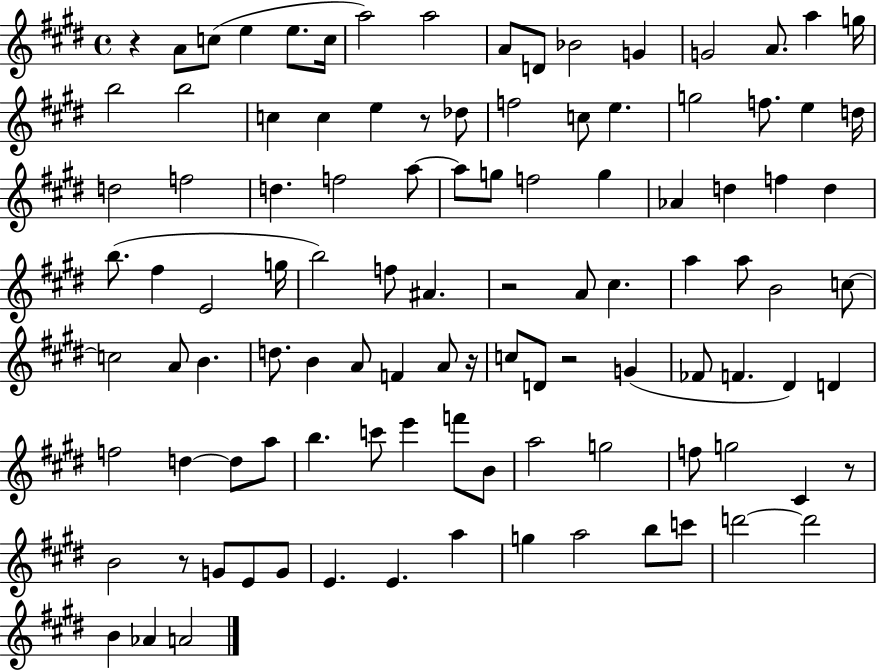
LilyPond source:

{
  \clef treble
  \time 4/4
  \defaultTimeSignature
  \key e \major
  r4 a'8 c''8( e''4 e''8. c''16 | a''2) a''2 | a'8 d'8 bes'2 g'4 | g'2 a'8. a''4 g''16 | \break b''2 b''2 | c''4 c''4 e''4 r8 des''8 | f''2 c''8 e''4. | g''2 f''8. e''4 d''16 | \break d''2 f''2 | d''4. f''2 a''8~ | a''8 g''8 f''2 g''4 | aes'4 d''4 f''4 d''4 | \break b''8.( fis''4 e'2 g''16 | b''2) f''8 ais'4. | r2 a'8 cis''4. | a''4 a''8 b'2 c''8~ | \break c''2 a'8 b'4. | d''8. b'4 a'8 f'4 a'8 r16 | c''8 d'8 r2 g'4( | fes'8 f'4. dis'4) d'4 | \break f''2 d''4~ d''8 a''8 | b''4. c'''8 e'''4 f'''8 b'8 | a''2 g''2 | f''8 g''2 cis'4 r8 | \break b'2 r8 g'8 e'8 g'8 | e'4. e'4. a''4 | g''4 a''2 b''8 c'''8 | d'''2~ d'''2 | \break b'4 aes'4 a'2 | \bar "|."
}